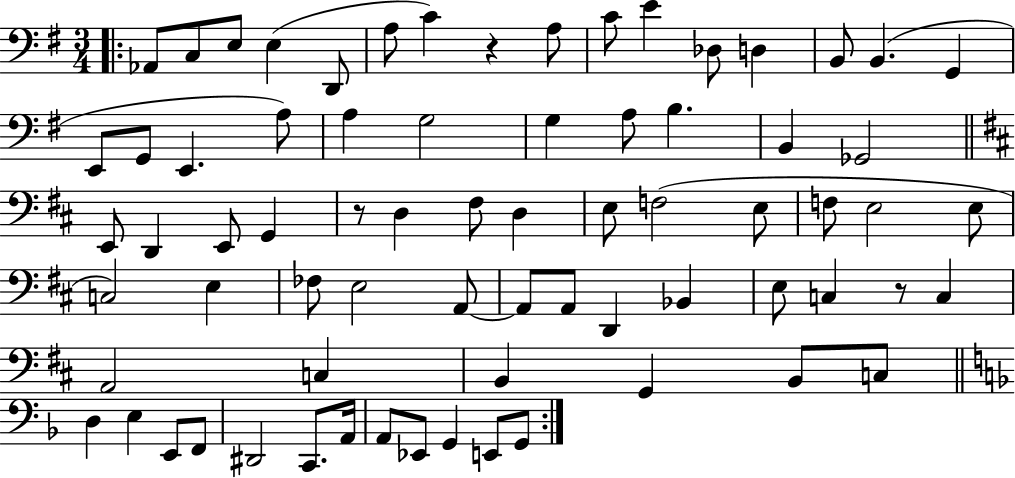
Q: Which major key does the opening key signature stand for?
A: G major